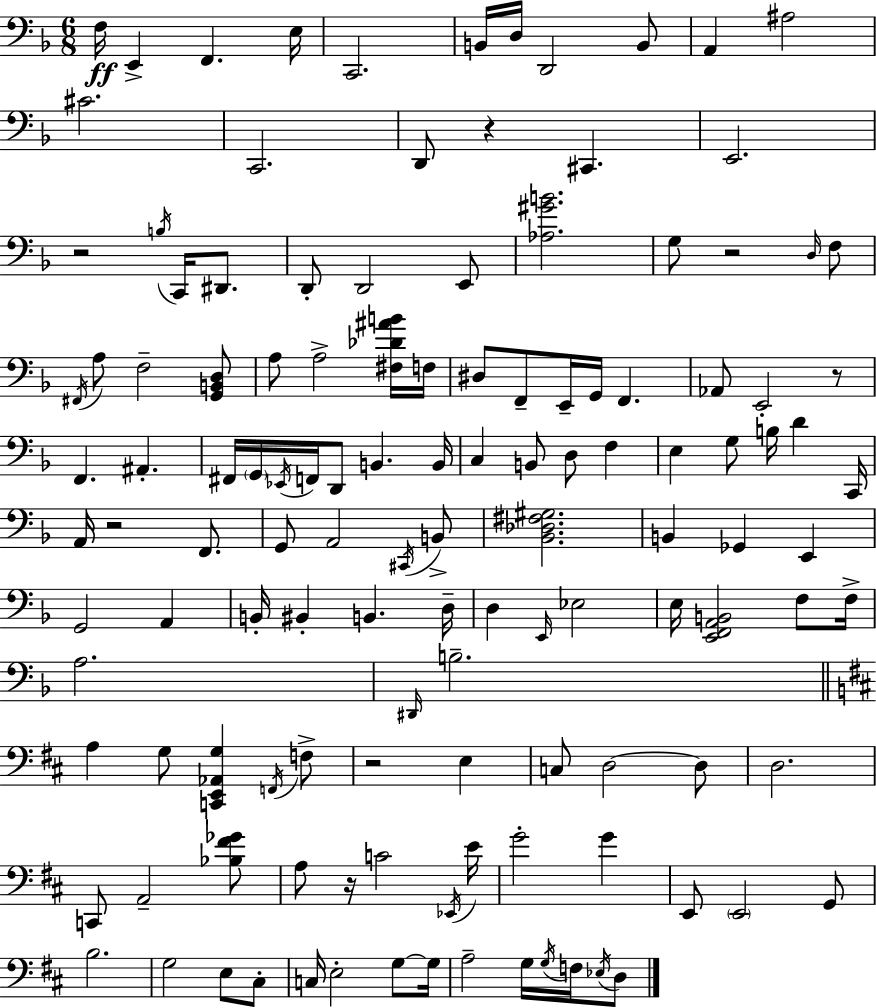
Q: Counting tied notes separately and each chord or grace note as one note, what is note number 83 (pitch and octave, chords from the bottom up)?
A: A3